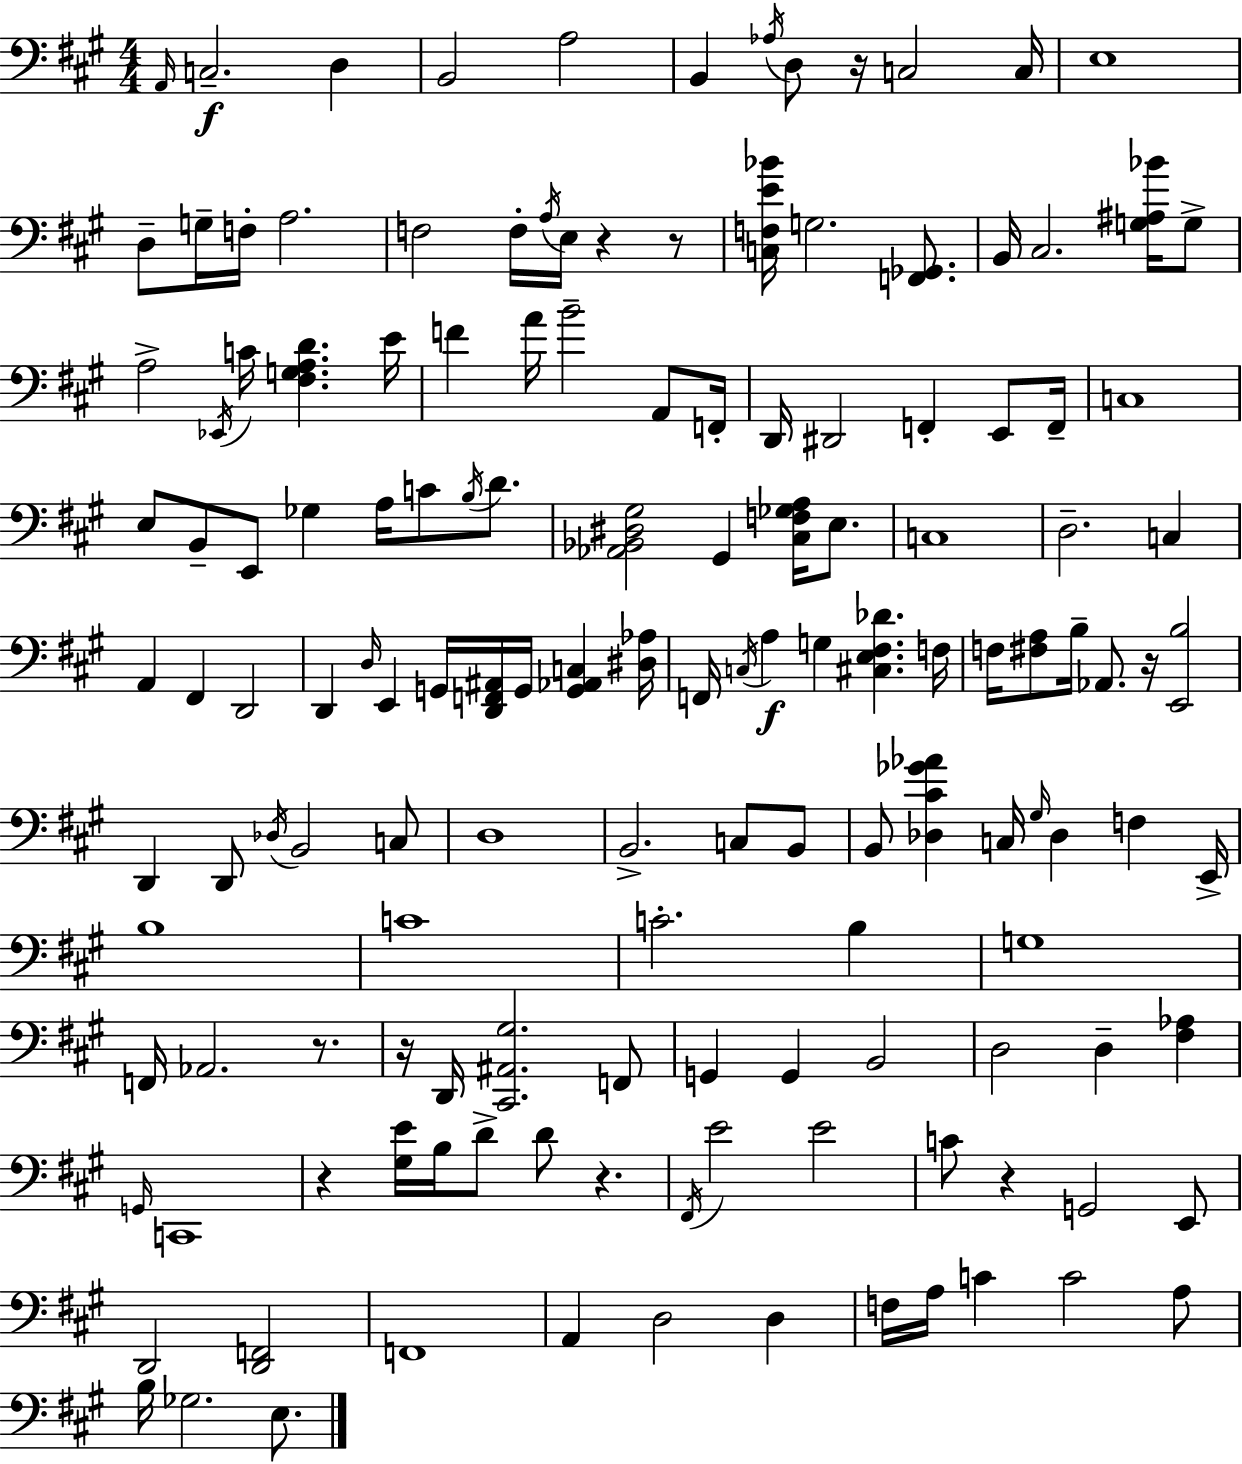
{A2/s} C3/h. D3/q B2/h A3/h B2/q {Ab3/s} D3/e R/s C3/h C3/s E3/w D3/e G3/s F3/s A3/h. F3/h F3/s {A3/s} E3/s R/q R/e [C3,F3,E4,Bb4]/s G3/h. [F2,Gb2]/e. B2/s C#3/h. [G3,A#3,Bb4]/s G3/e A3/h {Eb2/s} C4/s [F#3,G3,A3,D4]/q. E4/s F4/q A4/s B4/h A2/e F2/s D2/s D#2/h F2/q E2/e F2/s C3/w E3/e B2/e E2/e Gb3/q A3/s C4/e {B3/s} D4/e. [Ab2,Bb2,D#3,G#3]/h G#2/q [C#3,F3,Gb3,A3]/s E3/e. C3/w D3/h. C3/q A2/q F#2/q D2/h D2/q {D3/s} E2/q G2/s [D2,F2,A#2]/s G2/s [G2,Ab2,C3]/q [D#3,Ab3]/s F2/s {C3/s} A3/q G3/q [C#3,E3,F#3,Db4]/q. F3/s F3/s [F#3,A3]/e B3/s Ab2/e. R/s [E2,B3]/h D2/q D2/e {Db3/s} B2/h C3/e D3/w B2/h. C3/e B2/e B2/e [Db3,C#4,Gb4,Ab4]/q C3/s {G#3/s} Db3/q F3/q E2/s B3/w C4/w C4/h. B3/q G3/w F2/s Ab2/h. R/e. R/s D2/s [C#2,A#2,G#3]/h. F2/e G2/q G2/q B2/h D3/h D3/q [F#3,Ab3]/q {G2/s} C2/w R/q [G#3,E4]/s B3/s D4/e D4/e R/q. {F#2/s} E4/h E4/h C4/e R/q G2/h E2/e D2/h [D2,F2]/h F2/w A2/q D3/h D3/q F3/s A3/s C4/q C4/h A3/e B3/s Gb3/h. E3/e.